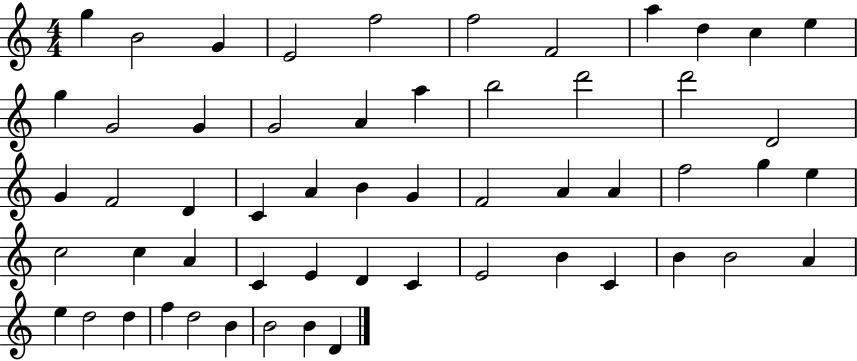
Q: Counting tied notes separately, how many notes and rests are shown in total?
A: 56